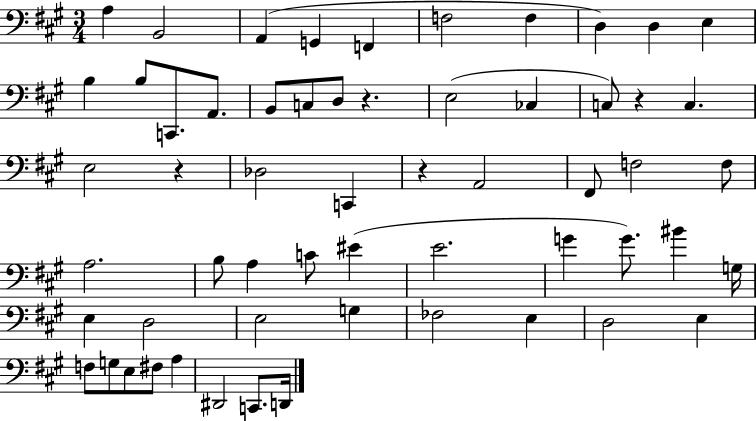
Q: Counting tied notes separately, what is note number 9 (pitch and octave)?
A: D3